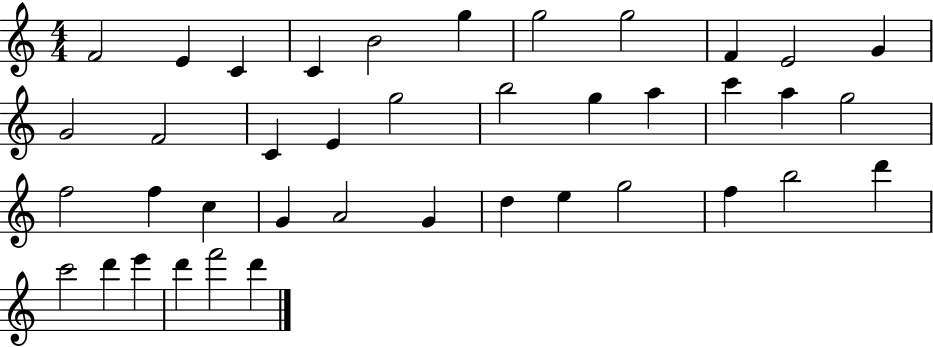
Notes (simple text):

F4/h E4/q C4/q C4/q B4/h G5/q G5/h G5/h F4/q E4/h G4/q G4/h F4/h C4/q E4/q G5/h B5/h G5/q A5/q C6/q A5/q G5/h F5/h F5/q C5/q G4/q A4/h G4/q D5/q E5/q G5/h F5/q B5/h D6/q C6/h D6/q E6/q D6/q F6/h D6/q